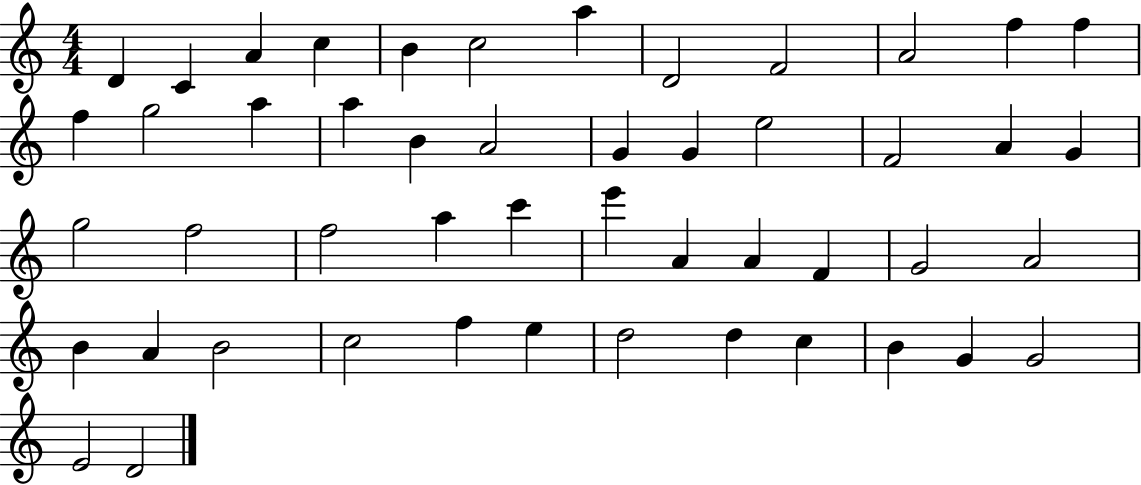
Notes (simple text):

D4/q C4/q A4/q C5/q B4/q C5/h A5/q D4/h F4/h A4/h F5/q F5/q F5/q G5/h A5/q A5/q B4/q A4/h G4/q G4/q E5/h F4/h A4/q G4/q G5/h F5/h F5/h A5/q C6/q E6/q A4/q A4/q F4/q G4/h A4/h B4/q A4/q B4/h C5/h F5/q E5/q D5/h D5/q C5/q B4/q G4/q G4/h E4/h D4/h